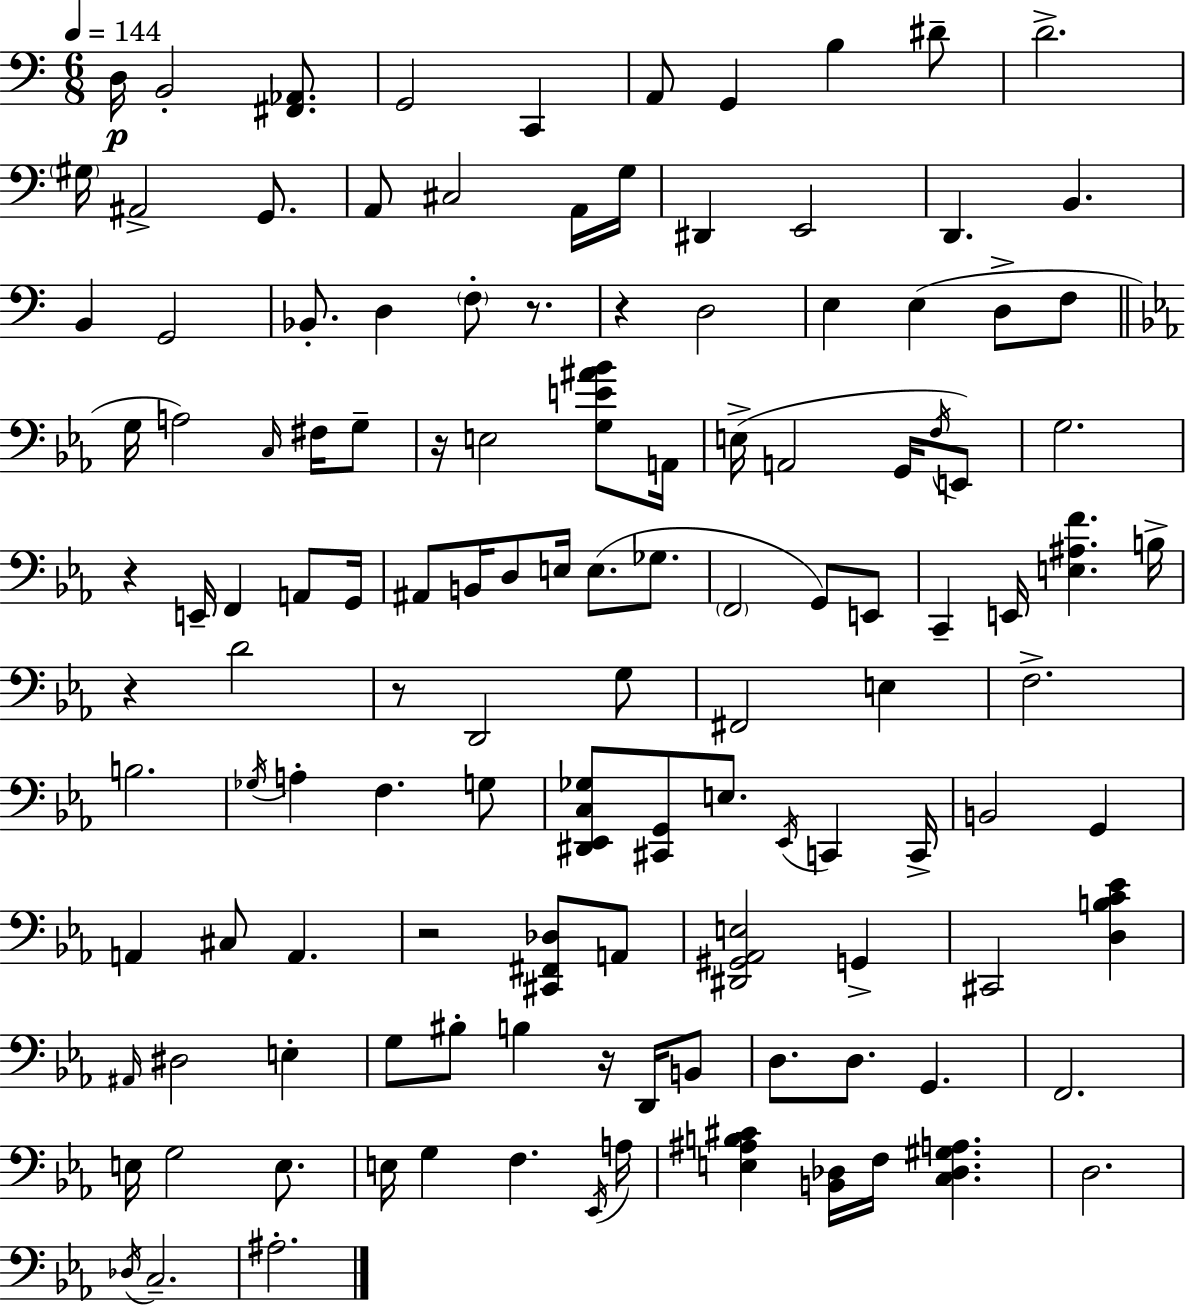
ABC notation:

X:1
T:
M:6/8
L:1/8
Q:1/4=144
K:C clef=bass
!p!D,/2 .B,,4 [^F,,_A,,]3/2 | G,,4 C,,2 | A,, G,,2 B,2 !tenuto!^D | !accent!D6 |
^G,/2 !accent!^A,,4 =G,,3/2 | A,, ^C,4 A,,/2 G,/2 | ^D,,2 E,,4 | D,,3 B,,3 |
B,,2 G,,4 | ._B,,3/2 D,2 .F, z3/2 | z2 D,4 | E,2 (E,2 !accent!D, F, ||
K:Eb clef=bass
G,/2 =A,4) {C,/2} ^F,/2 !tenuto!G, | z/2 =E,4 [G,=E^AB] =A,,/2 | (!accent!=E,/2 =A,,4 G,,/2 {/F,/2} =E,,) | G,6 |
z2 !tenuto!=E,,/2 F,,2 =A,, G,,/2 | ^A,, =B,,/2 D, =E,/2 (=E,3/2 _G,3/2 | F,,4 G,,) =E,, | !tenuto!C,,2 =E,,/2 [=E,^A,F]3 !accent!=B,/2 |
z2 D4 | z D,,4 G, | ^F,,4 =E,2 | !accent!F,6 |
=B,6 | {/_G,/2} .=A,2 F,3 =G, | [^D,,E,,C,_G,] [^C,,=G,,] =E,3/2 {/_E,,/2} =C,,2 !accent!=C,,/2 | =B,,4 G,,2 |
=A,,2 ^C, =A,,3 | z4 [^C,,^F,,_D,] =A,, | [^D,,^G,,A,,=E,]4 !accent!=G,,2 | ^C,,4 [D,=B,=CE]2 |
{^A,,/2} ^D,4 .=E,2 | G, .^B, =B,2 z/2 D,,/2 =B,, | D,3/2 D,3/2 G,,3 | F,,6 |
=E,/2 G,4 =E,3/2 | =E,/2 G,2 F,3 {/_E,,/2} =A,/2 | [=E,^A,=B,^C]2 [=B,,_D,]/2 F,/2 [=C,_D,^G,=A,]3 | D,6 |
{/_D,/2} !tenuto!C,6 | .^A,6 |]